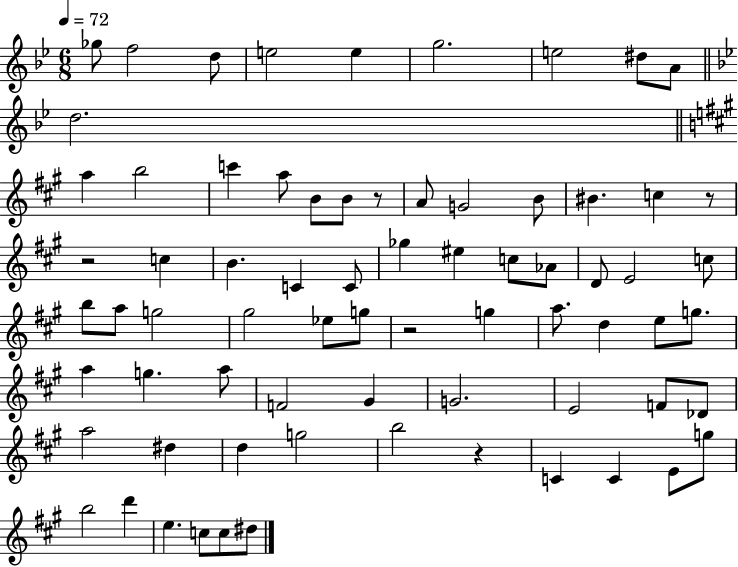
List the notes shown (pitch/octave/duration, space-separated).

Gb5/e F5/h D5/e E5/h E5/q G5/h. E5/h D#5/e A4/e D5/h. A5/q B5/h C6/q A5/e B4/e B4/e R/e A4/e G4/h B4/e B#4/q. C5/q R/e R/h C5/q B4/q. C4/q C4/e Gb5/q E#5/q C5/e Ab4/e D4/e E4/h C5/e B5/e A5/e G5/h G#5/h Eb5/e G5/e R/h G5/q A5/e. D5/q E5/e G5/e. A5/q G5/q. A5/e F4/h G#4/q G4/h. E4/h F4/e Db4/e A5/h D#5/q D5/q G5/h B5/h R/q C4/q C4/q E4/e G5/e B5/h D6/q E5/q. C5/e C5/e D#5/e